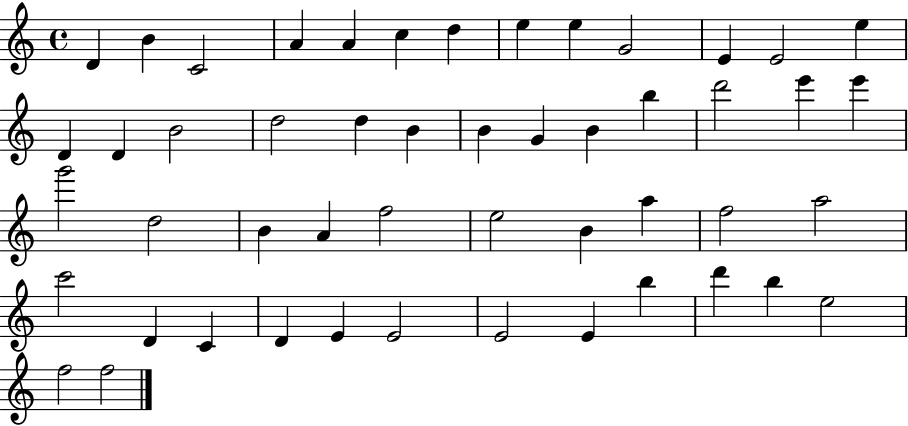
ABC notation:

X:1
T:
M:C
L:1/8
K:C
D2 B2 C4 | A2 A2 c2 d2 | e2 e2 G4 | E2 E4 e2 |
D2 D2 B4 | d4 d2 B2 | B2 G2 B2 b2 | d'4 e'2 e'2 |
g'4 d4 | B2 A2 f4 | e4 B2 a2 | f4 a4 |
c'4 D2 C2 | D2 E2 E4 | E4 E2 b2 | d'2 b2 e4 |
f4 f4 |]